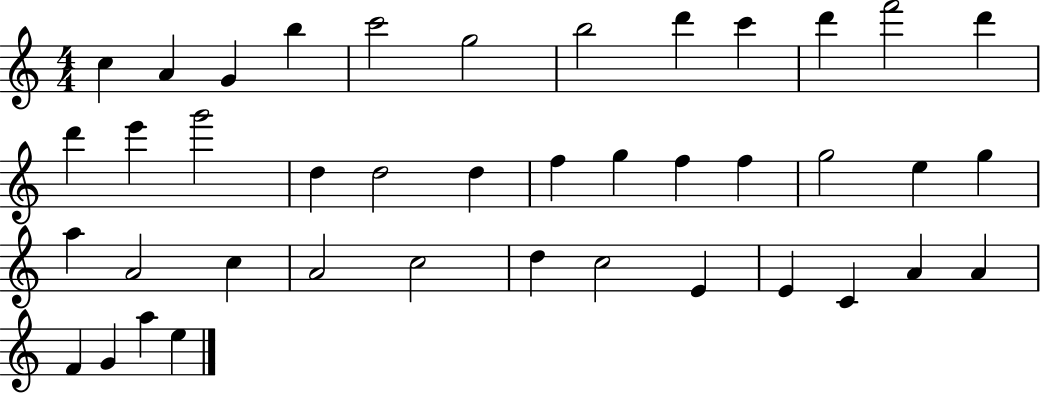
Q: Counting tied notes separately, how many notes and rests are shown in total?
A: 41